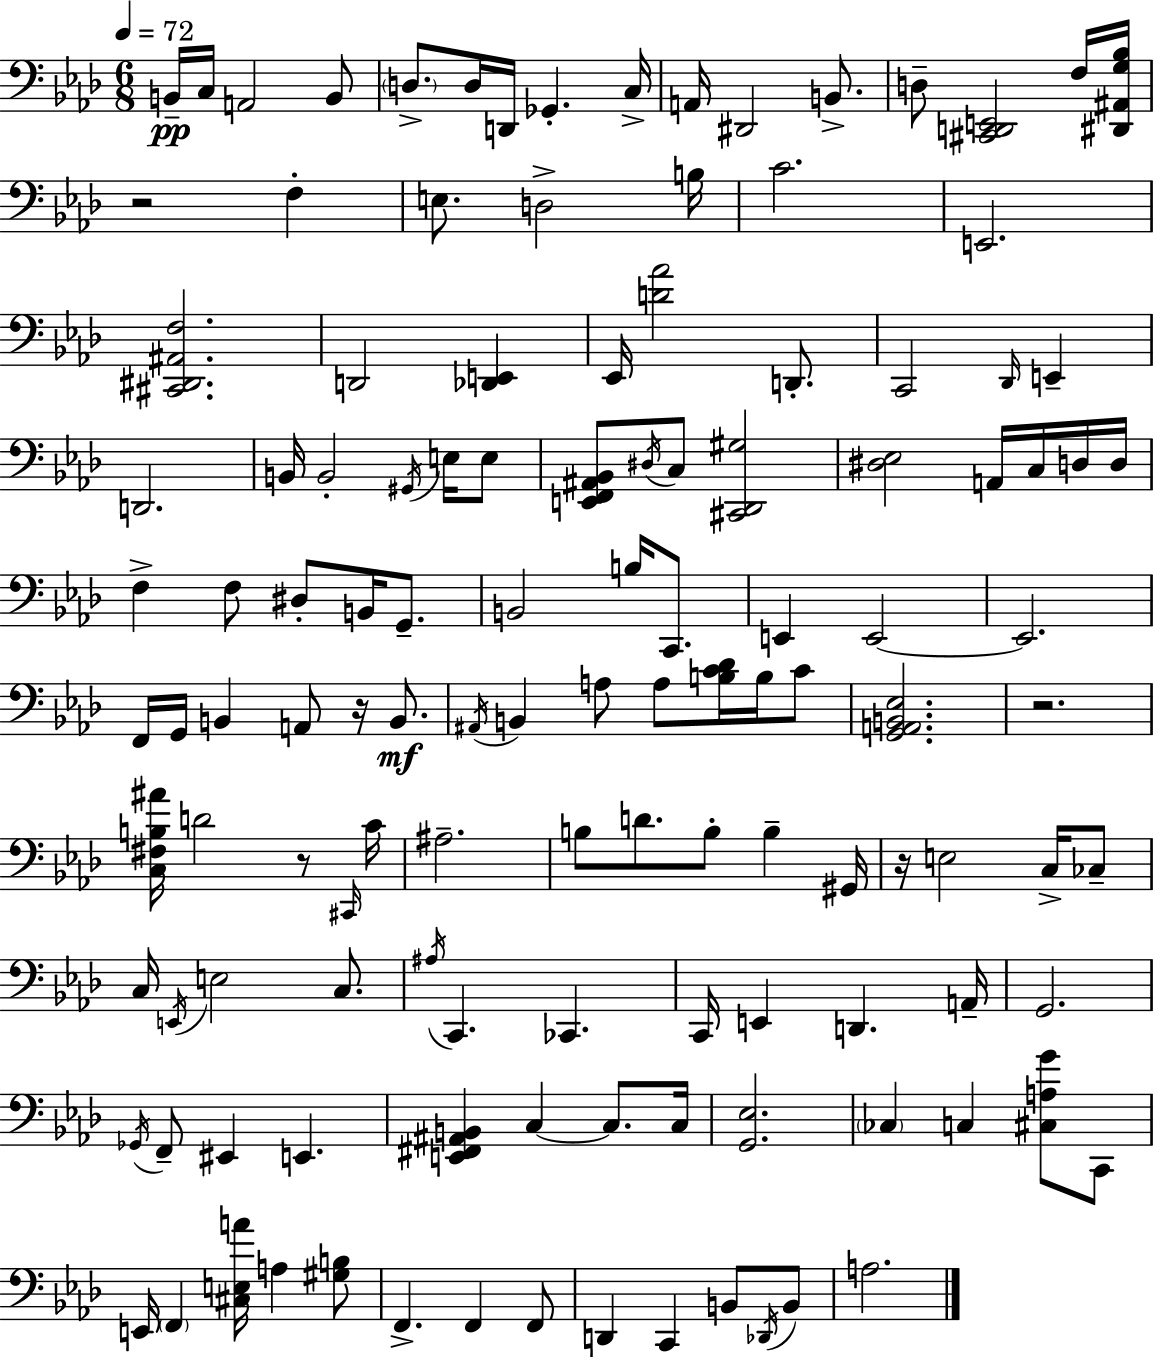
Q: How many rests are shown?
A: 5